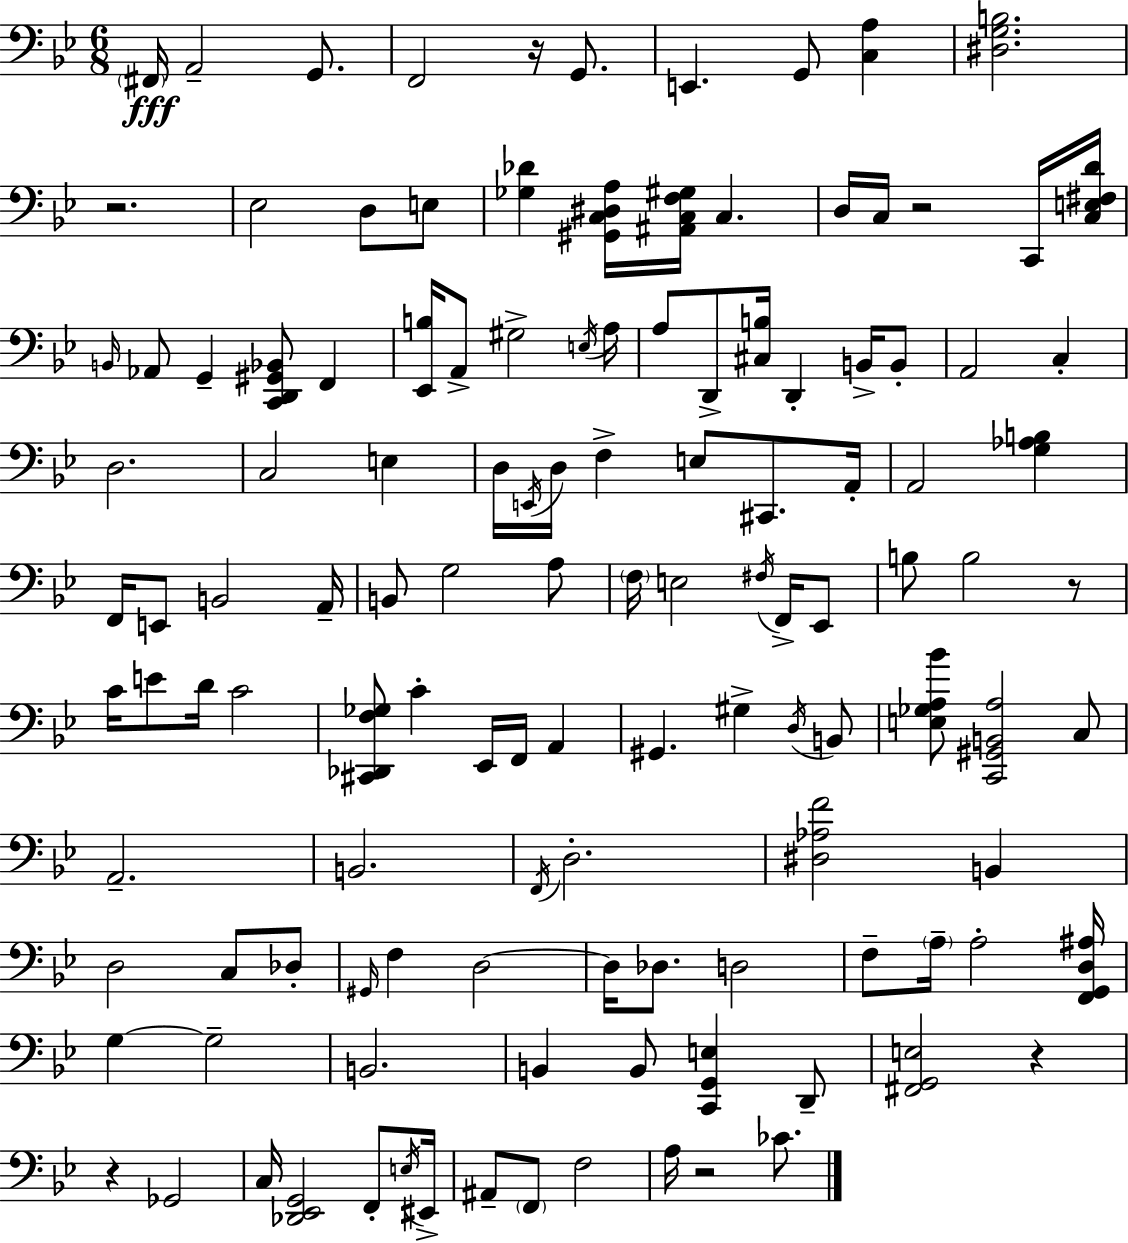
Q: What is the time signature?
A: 6/8